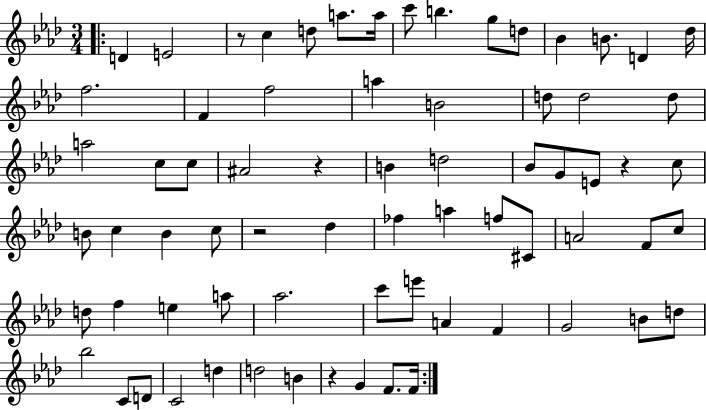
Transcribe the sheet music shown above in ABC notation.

X:1
T:
M:3/4
L:1/8
K:Ab
|: =D2 =E4 | z c2 =d =a3/2 =a/2 | c' =b3 g =d | B2 =B3/2 =D2 _d/2 |
f6 | F2 f4 | =a2 =B4 | =d =d4 =d |
=a4 c c | ^A4 z2 | =B2 =d4 | B G =E z2 c |
=B c2 =B2 c | z4 d2 | _f2 =a2 =f ^C | =A4 F c |
=d f2 =e2 =a | a6 | c' =e' =A2 F2 | G4 =B =d |
b4 C =D | C4 =d2 | =d4 =B2 | z2 G2 F3/2 F/2 :|